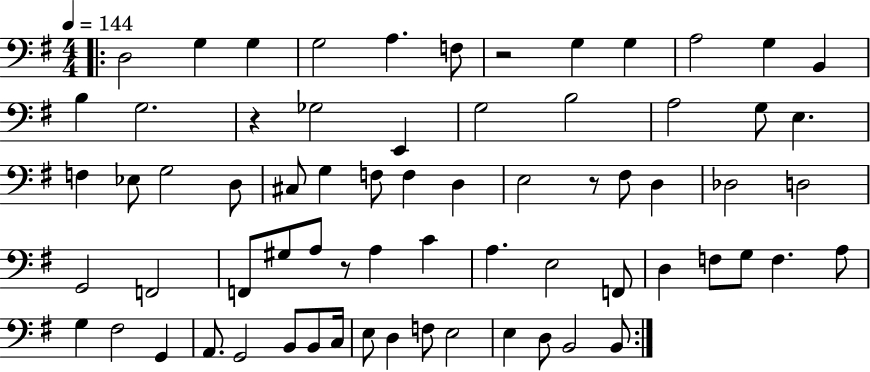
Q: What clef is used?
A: bass